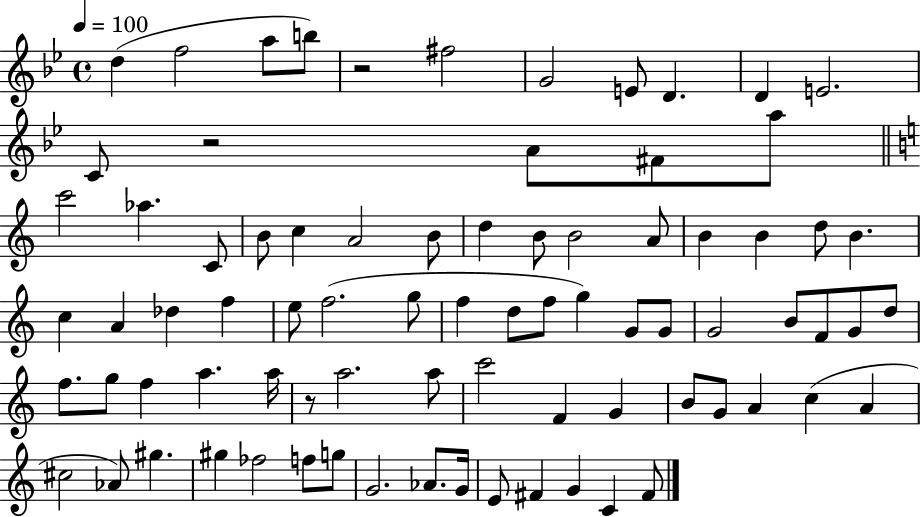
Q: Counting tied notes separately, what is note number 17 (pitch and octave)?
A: C4